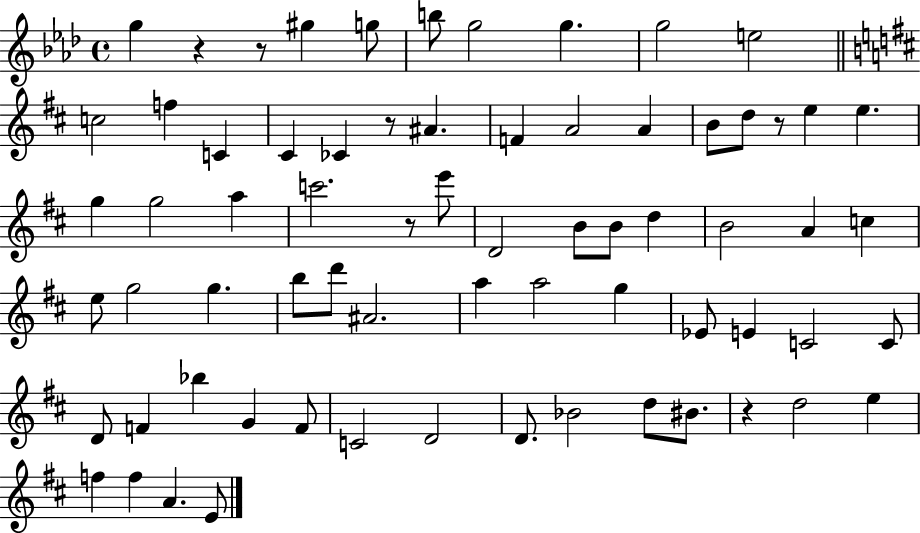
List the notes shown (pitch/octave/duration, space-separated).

G5/q R/q R/e G#5/q G5/e B5/e G5/h G5/q. G5/h E5/h C5/h F5/q C4/q C#4/q Cb4/q R/e A#4/q. F4/q A4/h A4/q B4/e D5/e R/e E5/q E5/q. G5/q G5/h A5/q C6/h. R/e E6/e D4/h B4/e B4/e D5/q B4/h A4/q C5/q E5/e G5/h G5/q. B5/e D6/e A#4/h. A5/q A5/h G5/q Eb4/e E4/q C4/h C4/e D4/e F4/q Bb5/q G4/q F4/e C4/h D4/h D4/e. Bb4/h D5/e B#4/e. R/q D5/h E5/q F5/q F5/q A4/q. E4/e